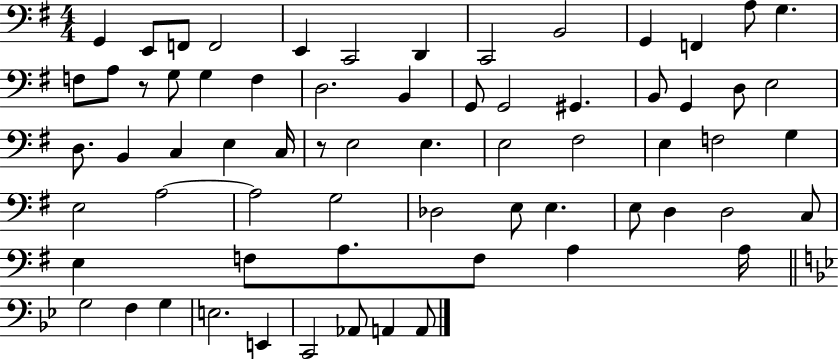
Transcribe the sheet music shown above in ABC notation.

X:1
T:
M:4/4
L:1/8
K:G clef=bass
G,,2 E,, =F,, =F,,4 | E,,2 C,,4 D,,2 | C,,4 B,,4 | G,,2 =F,,2 A, G,3 |
=F, A, z G, G,2 =F,2 | D,6 B,,2 | G,, G,,4 ^G,,3 | B,, G,,2 D, E,4 |
D,3/2 B,,2 C,2 E,2 C,/2 | z E,4 E,3 | E,4 F,4 | E,2 =F,4 G,2 |
E,4 A,4- | A,4 G,4 | _D,4 E, E,3 | E, D,2 D,4 C, |
E,2 =F, A,3/2 =F, A,2 A,/2 ||
K:Bb clef=bass
G,4 F,2 G,2 | =E,6 =E,,2 | C,,4 _A,, =A,,2 =A,, |]